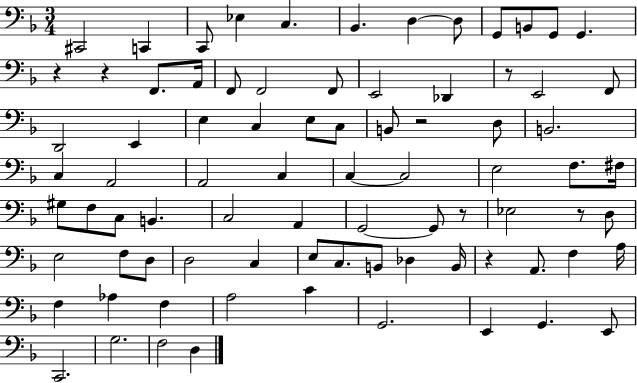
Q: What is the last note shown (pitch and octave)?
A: D3